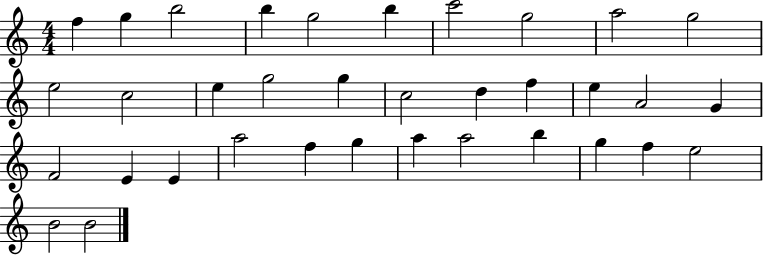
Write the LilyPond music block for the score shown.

{
  \clef treble
  \numericTimeSignature
  \time 4/4
  \key c \major
  f''4 g''4 b''2 | b''4 g''2 b''4 | c'''2 g''2 | a''2 g''2 | \break e''2 c''2 | e''4 g''2 g''4 | c''2 d''4 f''4 | e''4 a'2 g'4 | \break f'2 e'4 e'4 | a''2 f''4 g''4 | a''4 a''2 b''4 | g''4 f''4 e''2 | \break b'2 b'2 | \bar "|."
}